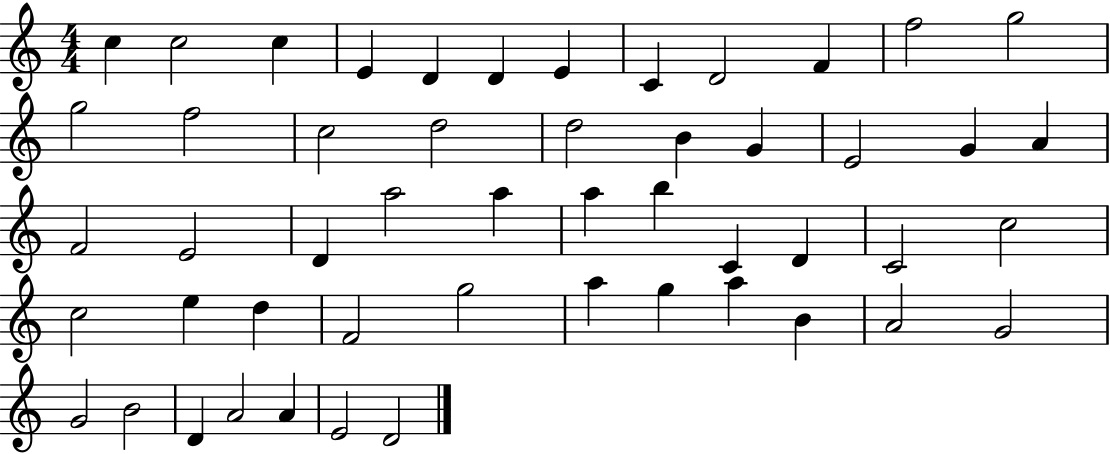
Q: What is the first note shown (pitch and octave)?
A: C5